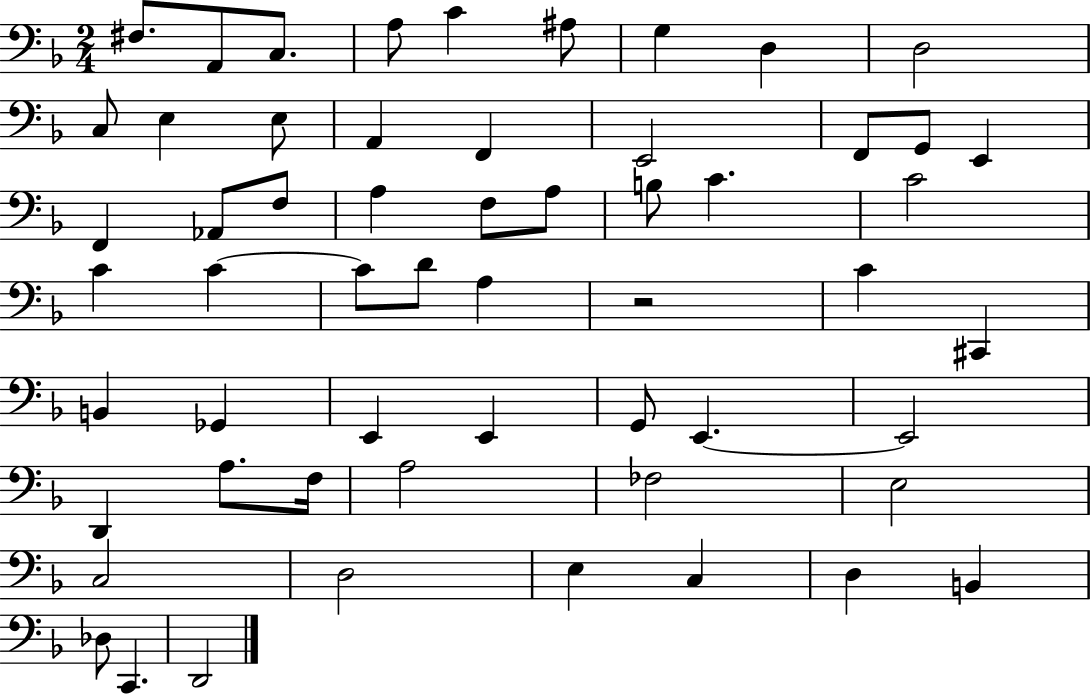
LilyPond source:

{
  \clef bass
  \numericTimeSignature
  \time 2/4
  \key f \major
  fis8. a,8 c8. | a8 c'4 ais8 | g4 d4 | d2 | \break c8 e4 e8 | a,4 f,4 | e,2 | f,8 g,8 e,4 | \break f,4 aes,8 f8 | a4 f8 a8 | b8 c'4. | c'2 | \break c'4 c'4~ | c'8 d'8 a4 | r2 | c'4 cis,4 | \break b,4 ges,4 | e,4 e,4 | g,8 e,4.~ | e,2 | \break d,4 a8. f16 | a2 | fes2 | e2 | \break c2 | d2 | e4 c4 | d4 b,4 | \break des8 c,4. | d,2 | \bar "|."
}